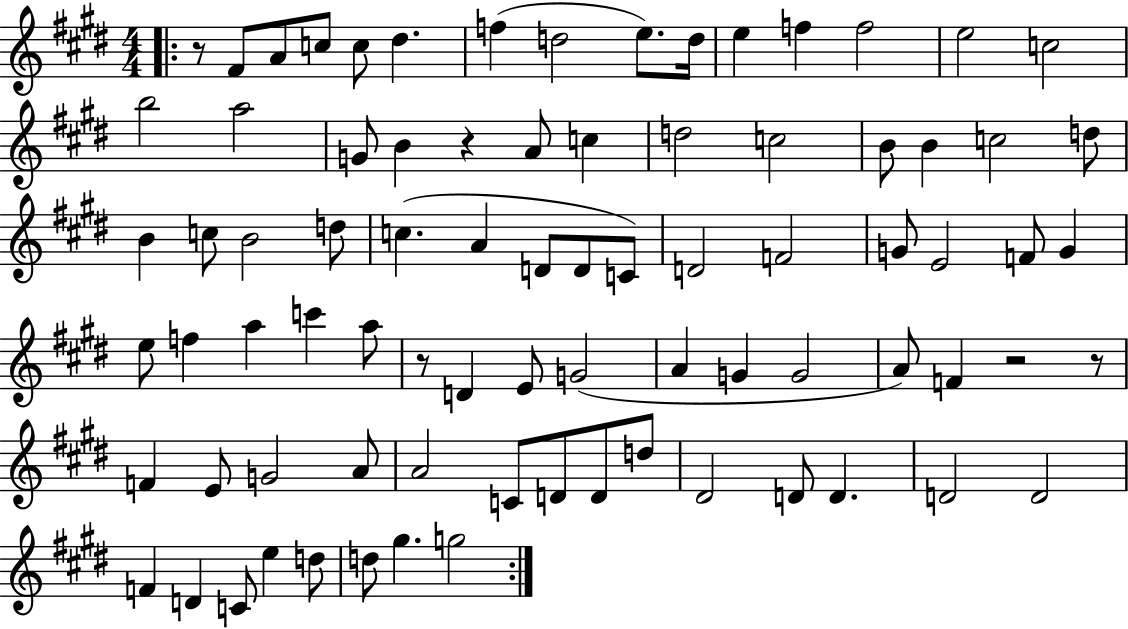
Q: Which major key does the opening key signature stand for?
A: E major